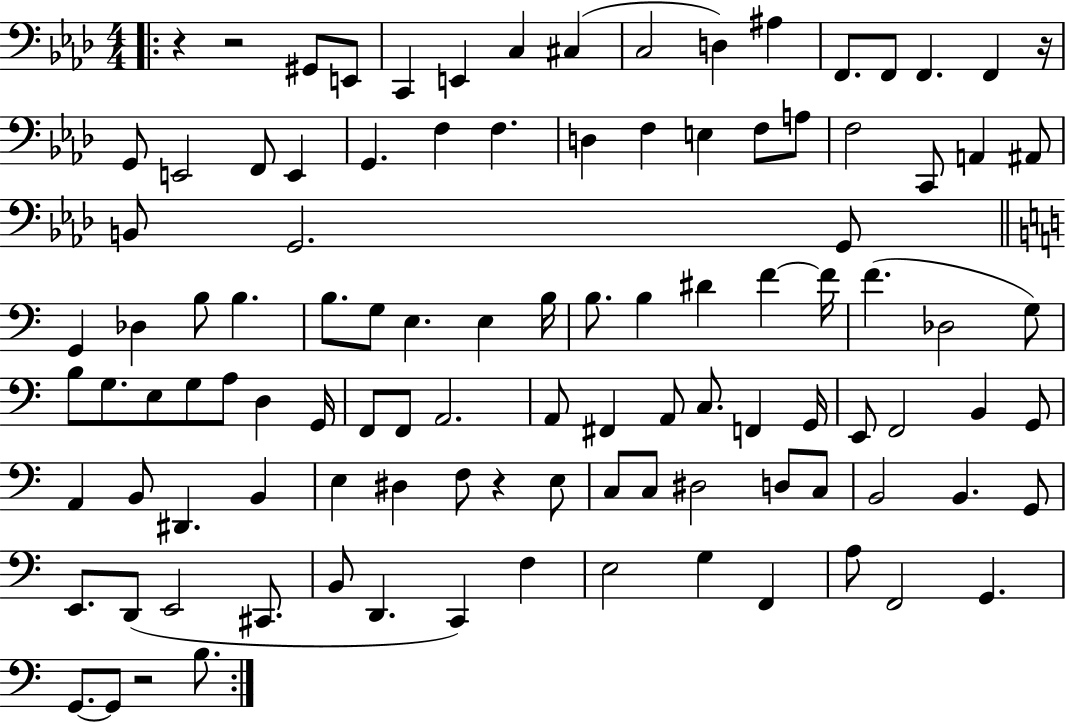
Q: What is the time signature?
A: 4/4